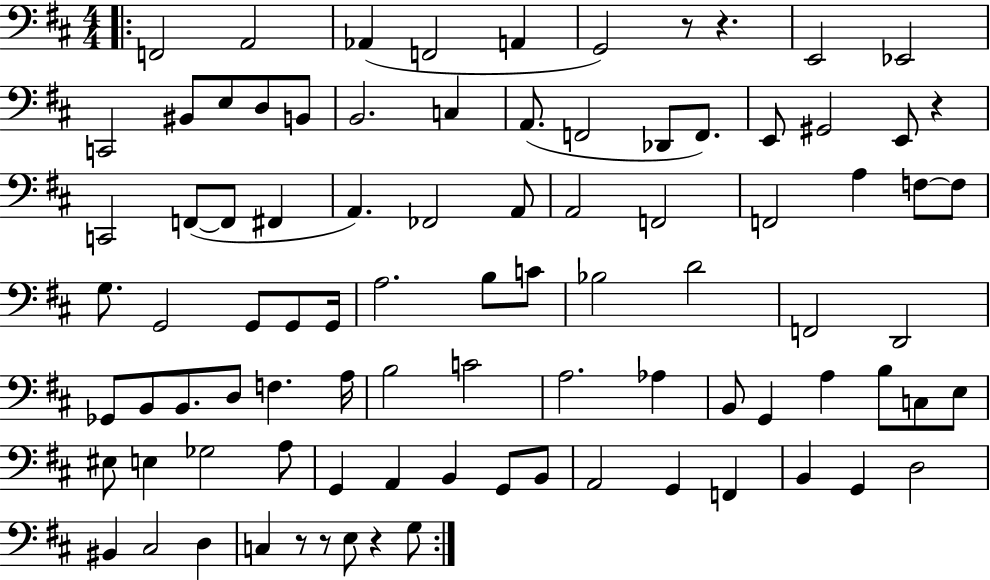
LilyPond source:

{
  \clef bass
  \numericTimeSignature
  \time 4/4
  \key d \major
  \repeat volta 2 { \bar ".|:" f,2 a,2 | aes,4( f,2 a,4 | g,2) r8 r4. | e,2 ees,2 | \break c,2 bis,8 e8 d8 b,8 | b,2. c4 | a,8.( f,2 des,8 f,8.) | e,8 gis,2 e,8 r4 | \break c,2 f,8~( f,8 fis,4 | a,4.) fes,2 a,8 | a,2 f,2 | f,2 a4 f8~ f8 | \break g8. g,2 g,8 g,8 g,16 | a2. b8 c'8 | bes2 d'2 | f,2 d,2 | \break ges,8 b,8 b,8. d8 f4. a16 | b2 c'2 | a2. aes4 | b,8 g,4 a4 b8 c8 e8 | \break eis8 e4 ges2 a8 | g,4 a,4 b,4 g,8 b,8 | a,2 g,4 f,4 | b,4 g,4 d2 | \break bis,4 cis2 d4 | c4 r8 r8 e8 r4 g8 | }
}